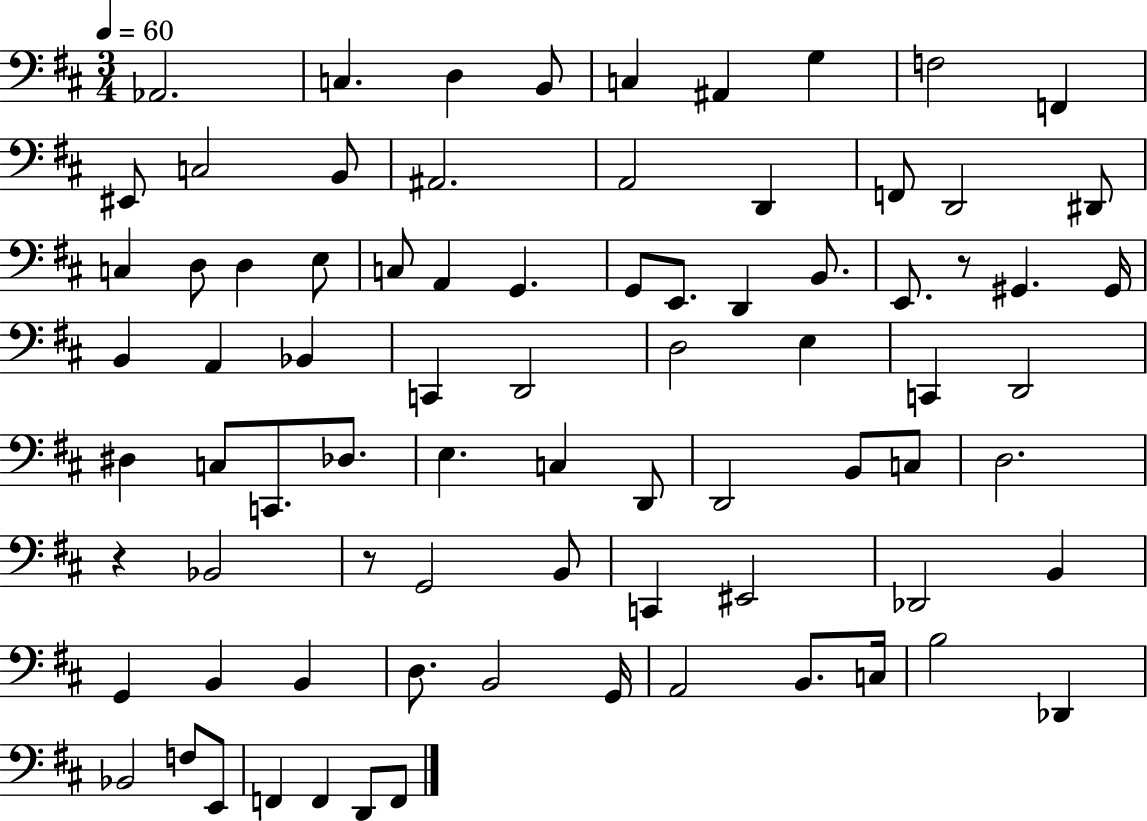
Ab2/h. C3/q. D3/q B2/e C3/q A#2/q G3/q F3/h F2/q E#2/e C3/h B2/e A#2/h. A2/h D2/q F2/e D2/h D#2/e C3/q D3/e D3/q E3/e C3/e A2/q G2/q. G2/e E2/e. D2/q B2/e. E2/e. R/e G#2/q. G#2/s B2/q A2/q Bb2/q C2/q D2/h D3/h E3/q C2/q D2/h D#3/q C3/e C2/e. Db3/e. E3/q. C3/q D2/e D2/h B2/e C3/e D3/h. R/q Bb2/h R/e G2/h B2/e C2/q E#2/h Db2/h B2/q G2/q B2/q B2/q D3/e. B2/h G2/s A2/h B2/e. C3/s B3/h Db2/q Bb2/h F3/e E2/e F2/q F2/q D2/e F2/e